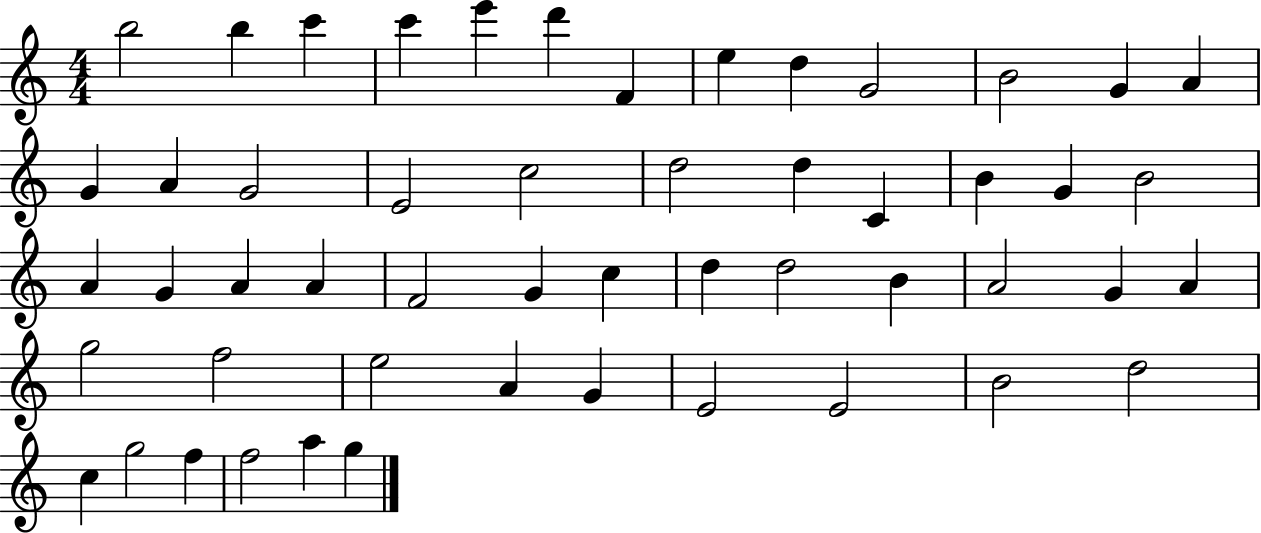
B5/h B5/q C6/q C6/q E6/q D6/q F4/q E5/q D5/q G4/h B4/h G4/q A4/q G4/q A4/q G4/h E4/h C5/h D5/h D5/q C4/q B4/q G4/q B4/h A4/q G4/q A4/q A4/q F4/h G4/q C5/q D5/q D5/h B4/q A4/h G4/q A4/q G5/h F5/h E5/h A4/q G4/q E4/h E4/h B4/h D5/h C5/q G5/h F5/q F5/h A5/q G5/q